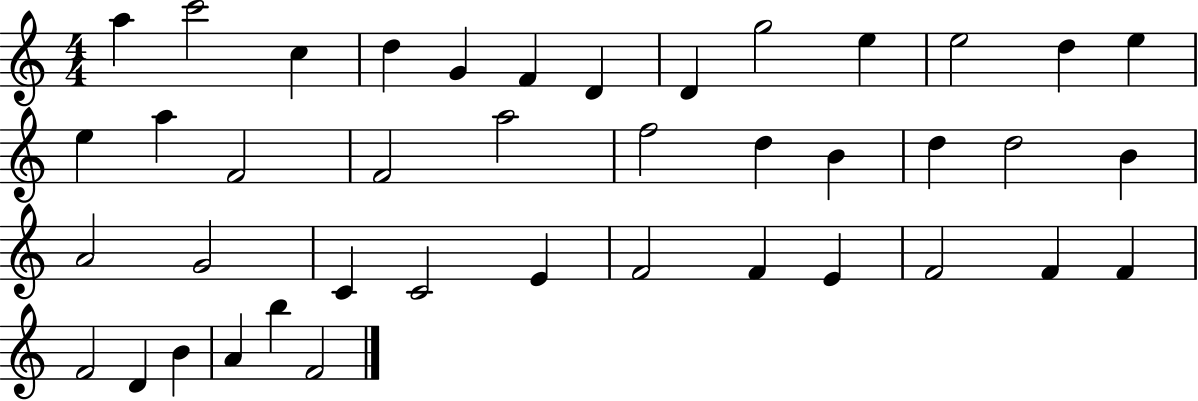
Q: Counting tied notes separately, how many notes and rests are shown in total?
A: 41